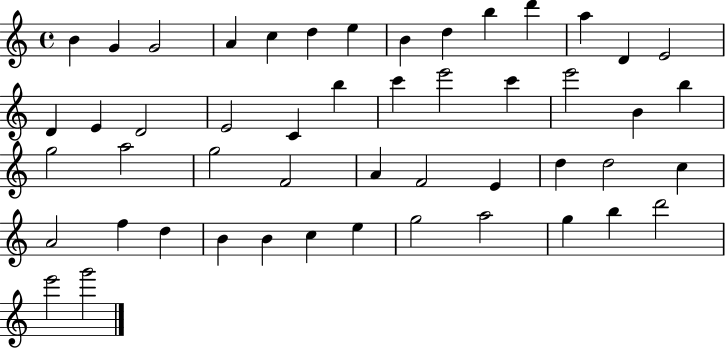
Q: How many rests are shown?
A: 0